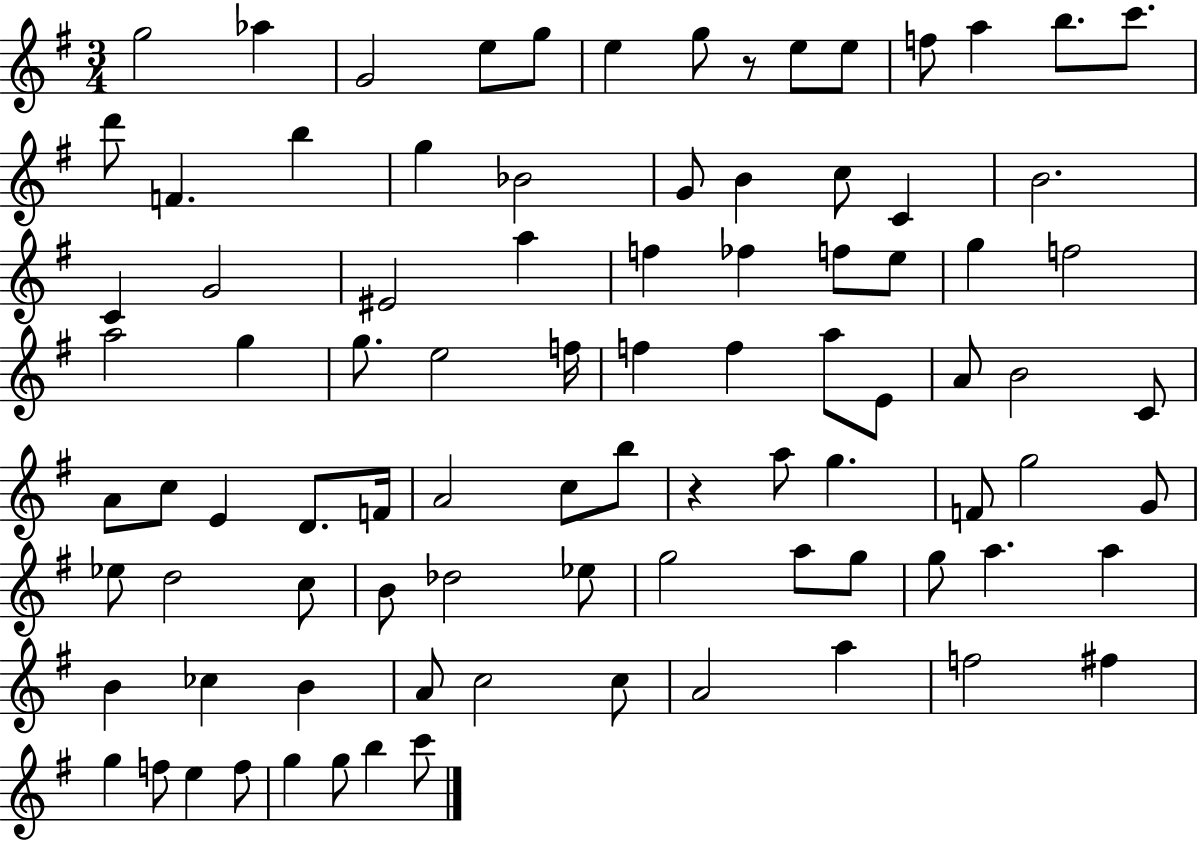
G5/h Ab5/q G4/h E5/e G5/e E5/q G5/e R/e E5/e E5/e F5/e A5/q B5/e. C6/e. D6/e F4/q. B5/q G5/q Bb4/h G4/e B4/q C5/e C4/q B4/h. C4/q G4/h E#4/h A5/q F5/q Fb5/q F5/e E5/e G5/q F5/h A5/h G5/q G5/e. E5/h F5/s F5/q F5/q A5/e E4/e A4/e B4/h C4/e A4/e C5/e E4/q D4/e. F4/s A4/h C5/e B5/e R/q A5/e G5/q. F4/e G5/h G4/e Eb5/e D5/h C5/e B4/e Db5/h Eb5/e G5/h A5/e G5/e G5/e A5/q. A5/q B4/q Cb5/q B4/q A4/e C5/h C5/e A4/h A5/q F5/h F#5/q G5/q F5/e E5/q F5/e G5/q G5/e B5/q C6/e